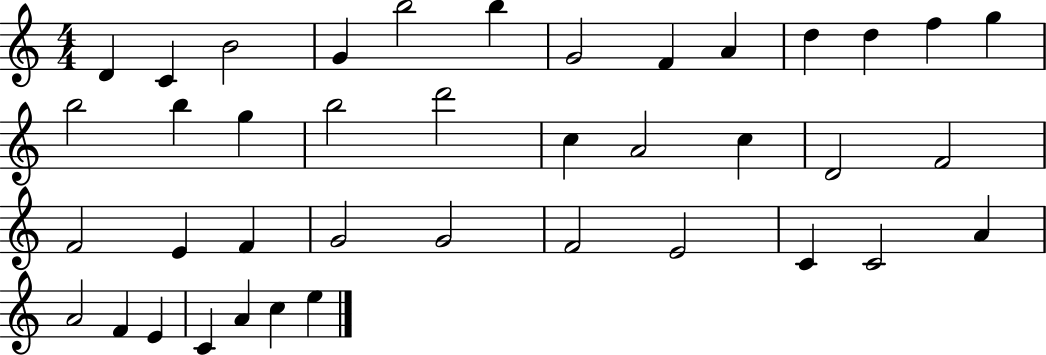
X:1
T:
M:4/4
L:1/8
K:C
D2 C2 B4 | G2 b4 b2 | G4 F2 A2 | d2 d2 f2 g2 |
b4 b2 g2 | b4 d'4 | c2 A4 c2 | D4 F4 |
F4 E2 F2 | G4 G4 | F4 E4 | C2 C4 A2 |
A4 F2 E2 | C2 A2 c2 e2 |]